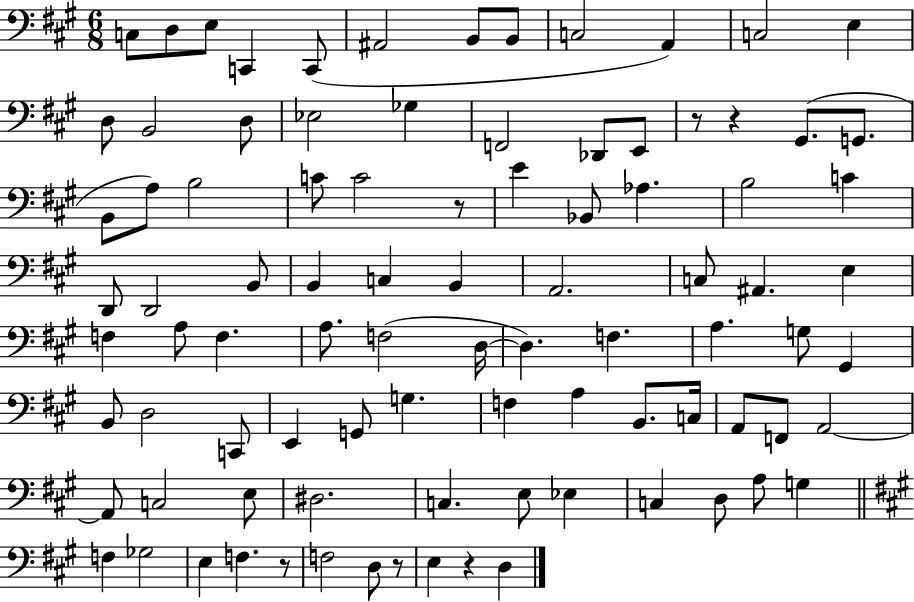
{
  \clef bass
  \numericTimeSignature
  \time 6/8
  \key a \major
  c8 d8 e8 c,4 c,8( | ais,2 b,8 b,8 | c2 a,4) | c2 e4 | \break d8 b,2 d8 | ees2 ges4 | f,2 des,8 e,8 | r8 r4 gis,8.( g,8. | \break b,8 a8) b2 | c'8 c'2 r8 | e'4 bes,8 aes4. | b2 c'4 | \break d,8 d,2 b,8 | b,4 c4 b,4 | a,2. | c8 ais,4. e4 | \break f4 a8 f4. | a8. f2( d16~ | d4.) f4. | a4. g8 gis,4 | \break b,8 d2 c,8 | e,4 g,8 g4. | f4 a4 b,8. c16 | a,8 f,8 a,2~ | \break a,8 c2 e8 | dis2. | c4. e8 ees4 | c4 d8 a8 g4 | \break \bar "||" \break \key a \major f4 ges2 | e4 f4. r8 | f2 d8 r8 | e4 r4 d4 | \break \bar "|."
}